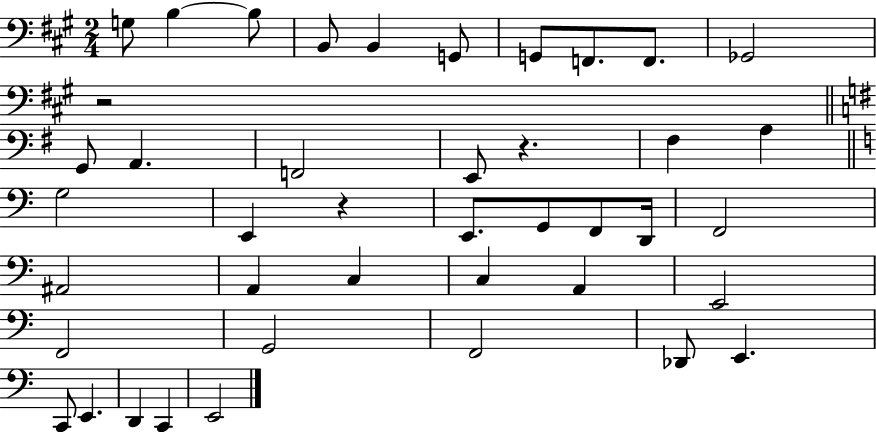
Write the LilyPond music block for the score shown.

{
  \clef bass
  \numericTimeSignature
  \time 2/4
  \key a \major
  g8 b4~ b8 | b,8 b,4 g,8 | g,8 f,8. f,8. | ges,2 | \break r2 | \bar "||" \break \key g \major g,8 a,4. | f,2 | e,8 r4. | fis4 a4 | \break \bar "||" \break \key c \major g2 | e,4 r4 | e,8. g,8 f,8 d,16 | f,2 | \break ais,2 | a,4 c4 | c4 a,4 | e,2 | \break f,2 | g,2 | f,2 | des,8 e,4. | \break c,8 e,4. | d,4 c,4 | e,2 | \bar "|."
}